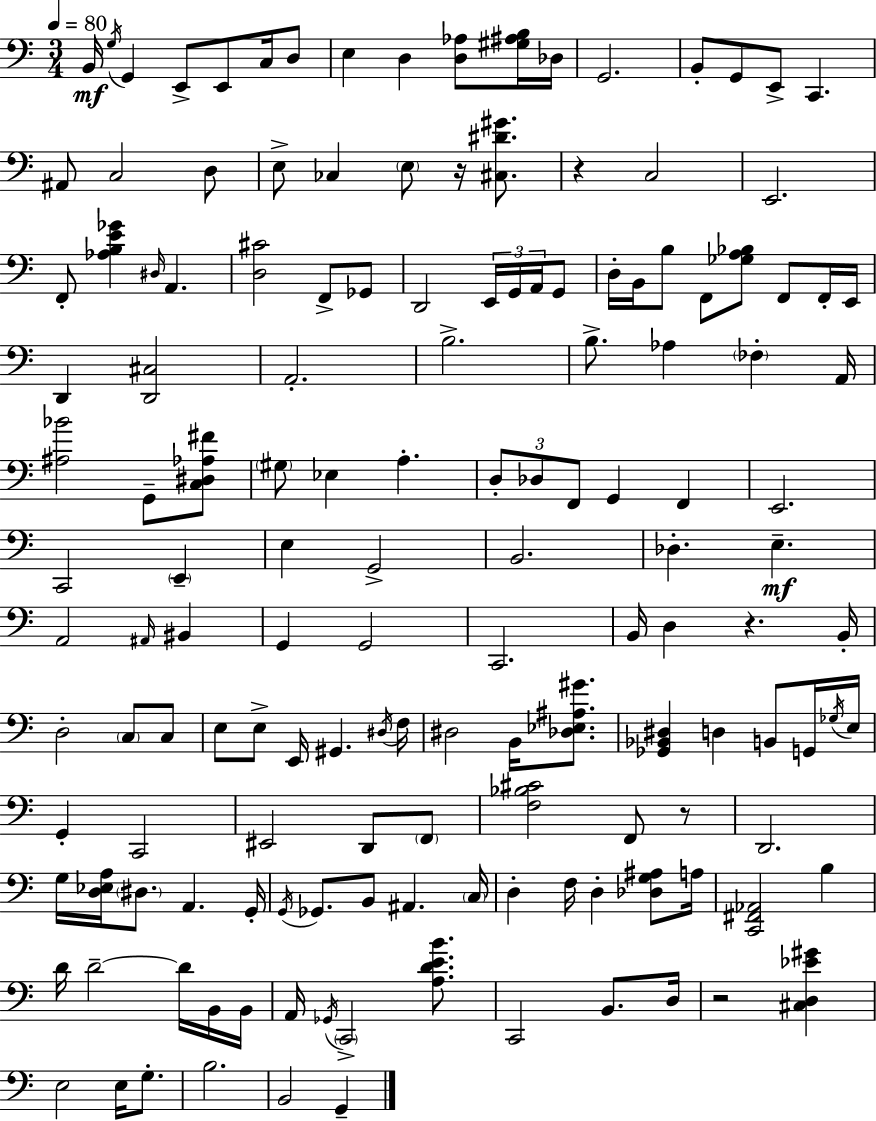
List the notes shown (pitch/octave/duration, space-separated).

B2/s {G3/s} G2/q E2/e E2/e C3/s D3/e E3/q D3/q [D3,Ab3]/e [G#3,A#3,B3]/s Db3/s G2/h. B2/e G2/e E2/e C2/q. A#2/e C3/h D3/e E3/e Cb3/q E3/e R/s [C#3,D#4,G#4]/e. R/q C3/h E2/h. F2/e [Ab3,B3,E4,Gb4]/q {D#3/s} A2/q. [D3,C#4]/h F2/e Gb2/e D2/h 3(E2/s G2/s A2/s) G2/e D3/s B2/s B3/e F2/e [Gb3,A3,Bb3]/e F2/e F2/s E2/s D2/q [D2,C#3]/h A2/h. B3/h. B3/e. Ab3/q Fb3/q A2/s [A#3,Bb4]/h G2/e [C3,D#3,Ab3,F#4]/e G#3/e Eb3/q A3/q. 3(D3/e Db3/e F2/e) G2/q F2/q E2/h. C2/h E2/q E3/q G2/h B2/h. Db3/q. E3/q. A2/h {A#2/s} B#2/q G2/q G2/h C2/h. B2/s D3/q R/q. B2/s D3/h C3/e C3/e E3/e E3/e E2/s G#2/q. {D#3/s} F3/s D#3/h B2/s [Db3,Eb3,A#3,G#4]/e. [Gb2,Bb2,D#3]/q D3/q B2/e G2/s {Gb3/s} E3/s G2/q C2/h E#2/h D2/e F2/e [F3,Bb3,C#4]/h F2/e R/e D2/h. G3/s [D3,Eb3,A3]/s D#3/e. A2/q. G2/s {G2/s} Gb2/e. B2/e A#2/q. C3/s D3/q F3/s D3/q [Db3,G3,A#3]/e A3/s [C2,F#2,Ab2]/h B3/q D4/s D4/h D4/s B2/s B2/s A2/s {Gb2/s} C2/h [A3,D4,E4,B4]/e. C2/h B2/e. D3/s R/h [C#3,D3,Eb4,G#4]/q E3/h E3/s G3/e. B3/h. B2/h G2/q